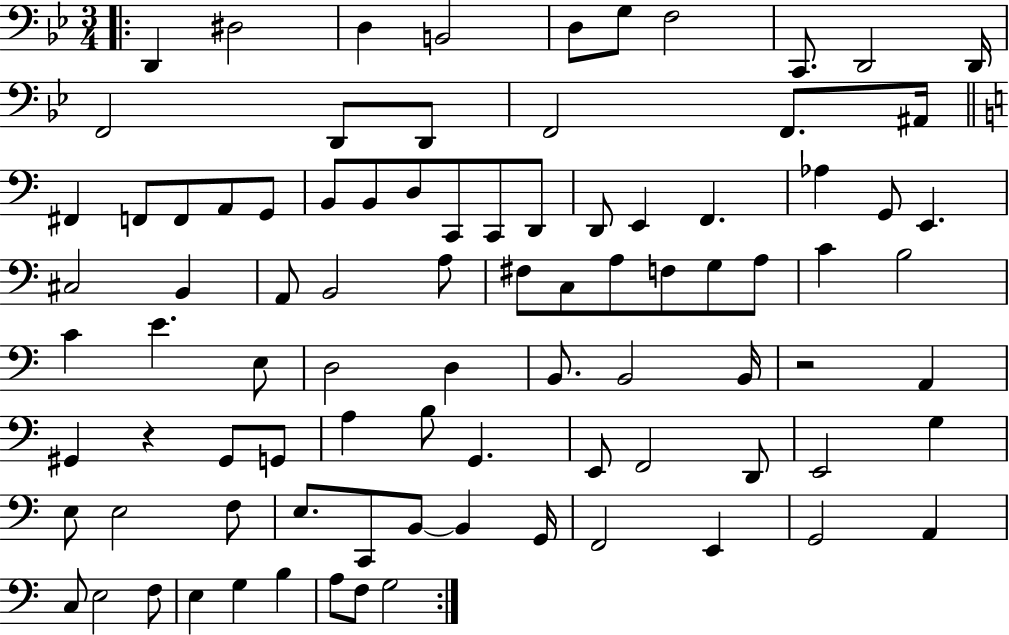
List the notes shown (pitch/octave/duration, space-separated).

D2/q D#3/h D3/q B2/h D3/e G3/e F3/h C2/e. D2/h D2/s F2/h D2/e D2/e F2/h F2/e. A#2/s F#2/q F2/e F2/e A2/e G2/e B2/e B2/e D3/e C2/e C2/e D2/e D2/e E2/q F2/q. Ab3/q G2/e E2/q. C#3/h B2/q A2/e B2/h A3/e F#3/e C3/e A3/e F3/e G3/e A3/e C4/q B3/h C4/q E4/q. E3/e D3/h D3/q B2/e. B2/h B2/s R/h A2/q G#2/q R/q G#2/e G2/e A3/q B3/e G2/q. E2/e F2/h D2/e E2/h G3/q E3/e E3/h F3/e E3/e. C2/e B2/e B2/q G2/s F2/h E2/q G2/h A2/q C3/e E3/h F3/e E3/q G3/q B3/q A3/e F3/e G3/h